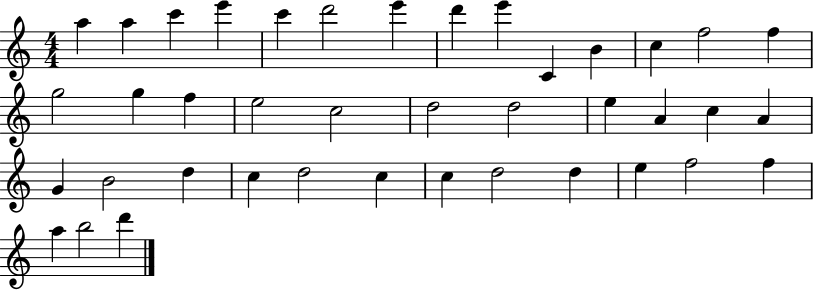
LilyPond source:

{
  \clef treble
  \numericTimeSignature
  \time 4/4
  \key c \major
  a''4 a''4 c'''4 e'''4 | c'''4 d'''2 e'''4 | d'''4 e'''4 c'4 b'4 | c''4 f''2 f''4 | \break g''2 g''4 f''4 | e''2 c''2 | d''2 d''2 | e''4 a'4 c''4 a'4 | \break g'4 b'2 d''4 | c''4 d''2 c''4 | c''4 d''2 d''4 | e''4 f''2 f''4 | \break a''4 b''2 d'''4 | \bar "|."
}